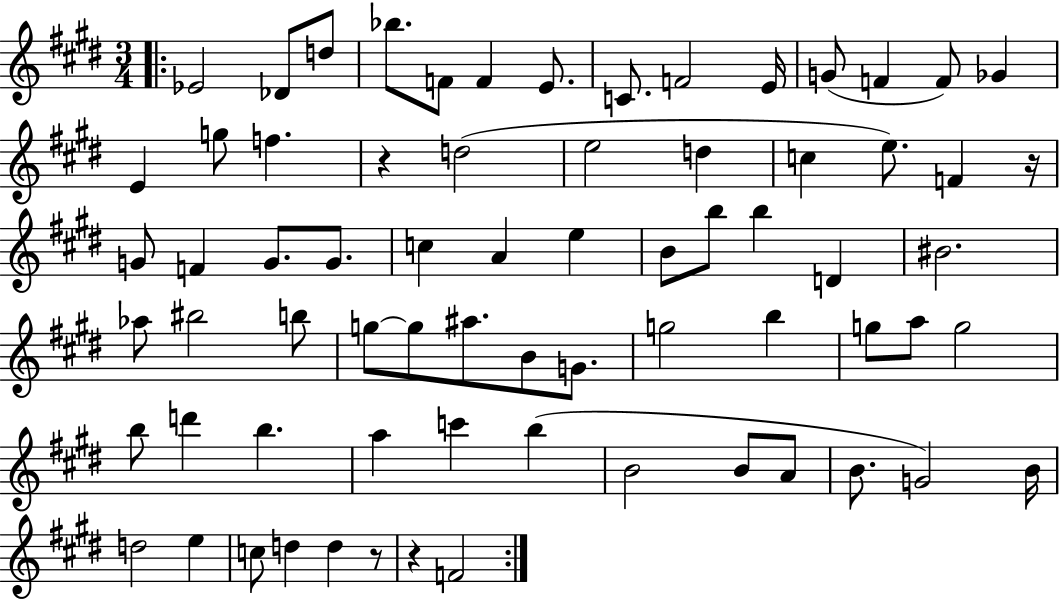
{
  \clef treble
  \numericTimeSignature
  \time 3/4
  \key e \major
  \repeat volta 2 { \bar ".|:" ees'2 des'8 d''8 | bes''8. f'8 f'4 e'8. | c'8. f'2 e'16 | g'8( f'4 f'8) ges'4 | \break e'4 g''8 f''4. | r4 d''2( | e''2 d''4 | c''4 e''8.) f'4 r16 | \break g'8 f'4 g'8. g'8. | c''4 a'4 e''4 | b'8 b''8 b''4 d'4 | bis'2. | \break aes''8 bis''2 b''8 | g''8~ g''8 ais''8. b'8 g'8. | g''2 b''4 | g''8 a''8 g''2 | \break b''8 d'''4 b''4. | a''4 c'''4 b''4( | b'2 b'8 a'8 | b'8. g'2) b'16 | \break d''2 e''4 | c''8 d''4 d''4 r8 | r4 f'2 | }
}